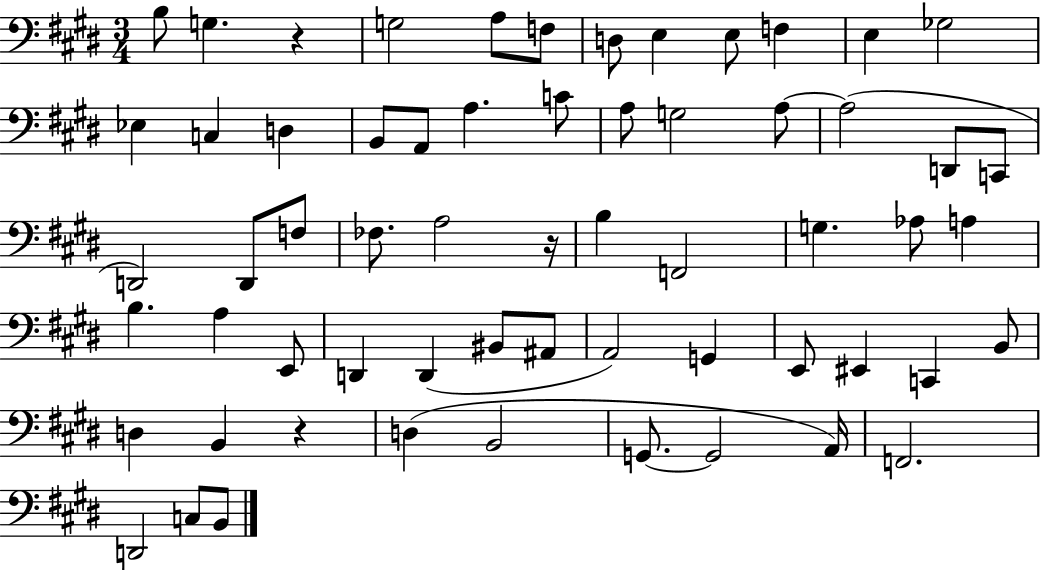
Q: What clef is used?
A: bass